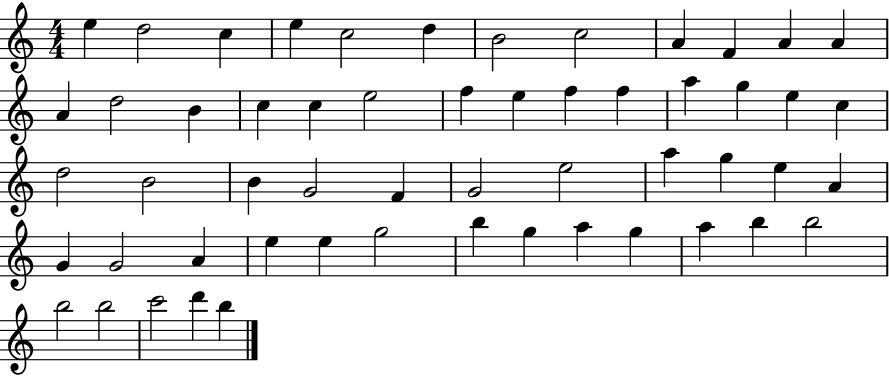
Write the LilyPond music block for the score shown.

{
  \clef treble
  \numericTimeSignature
  \time 4/4
  \key c \major
  e''4 d''2 c''4 | e''4 c''2 d''4 | b'2 c''2 | a'4 f'4 a'4 a'4 | \break a'4 d''2 b'4 | c''4 c''4 e''2 | f''4 e''4 f''4 f''4 | a''4 g''4 e''4 c''4 | \break d''2 b'2 | b'4 g'2 f'4 | g'2 e''2 | a''4 g''4 e''4 a'4 | \break g'4 g'2 a'4 | e''4 e''4 g''2 | b''4 g''4 a''4 g''4 | a''4 b''4 b''2 | \break b''2 b''2 | c'''2 d'''4 b''4 | \bar "|."
}